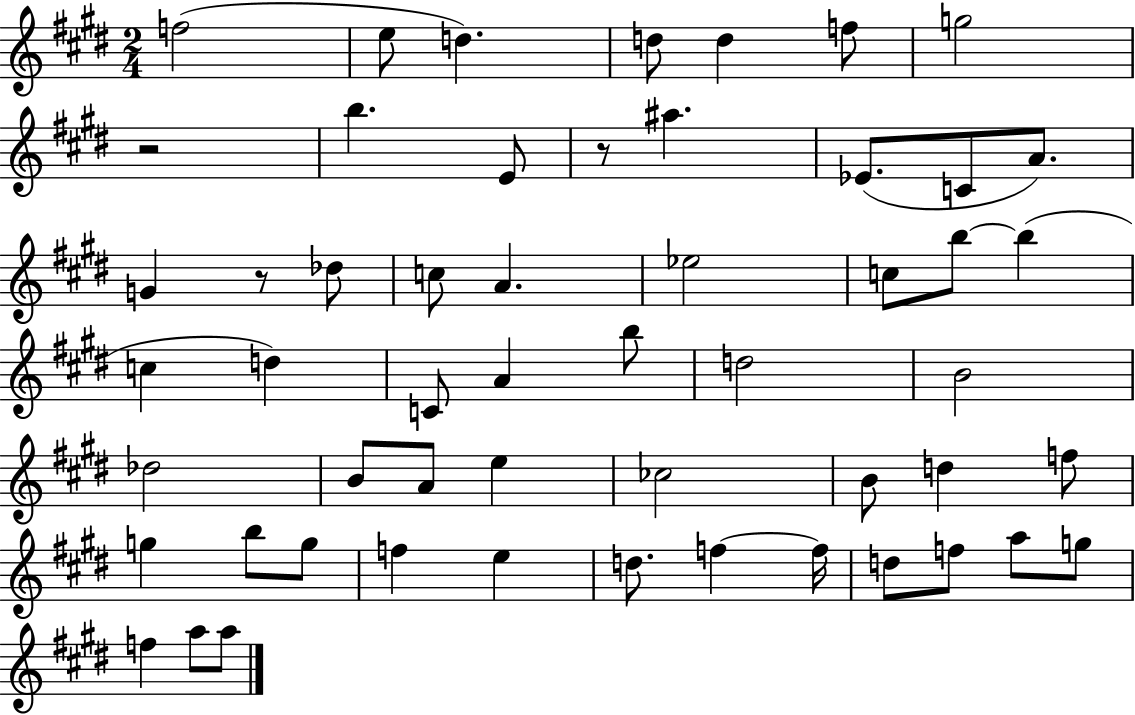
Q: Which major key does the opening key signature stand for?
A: E major